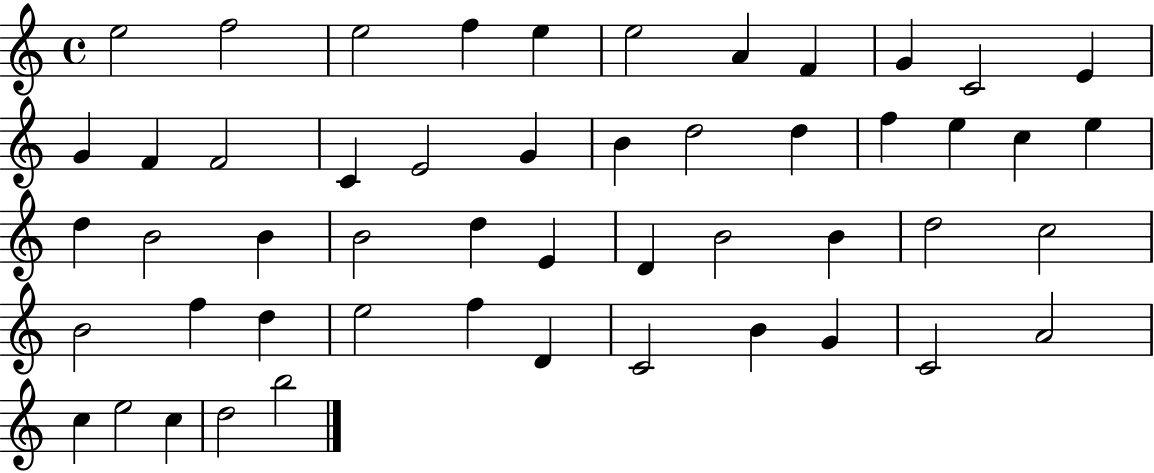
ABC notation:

X:1
T:
M:C
L:1/8
K:C
e4 f4 | e4 f2 e2 | e4 A2 F2 | G2 C4 E2 |
G2 F2 F4 | C2 E4 G2 | B2 d4 d2 | f2 e2 c2 e2 |
d2 B4 B2 | B4 d2 E2 | D2 B4 B2 | d4 c4 |
B4 f2 d2 | e4 f2 D2 | C4 B2 G2 | C4 A4 |
c2 e4 c2 | d4 b4 |]